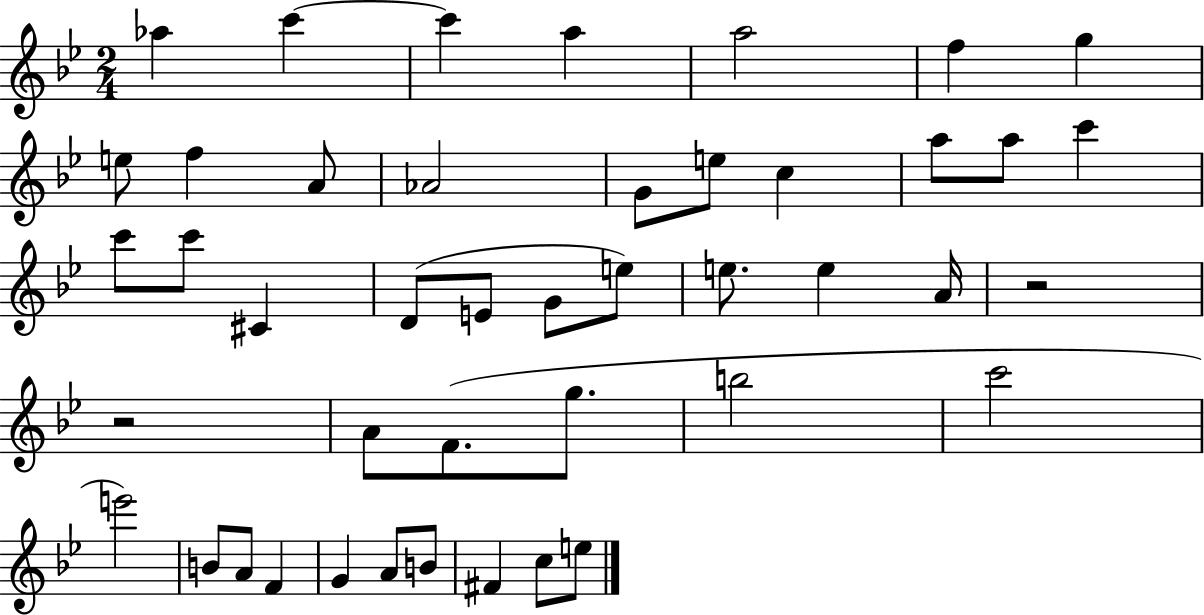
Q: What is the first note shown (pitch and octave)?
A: Ab5